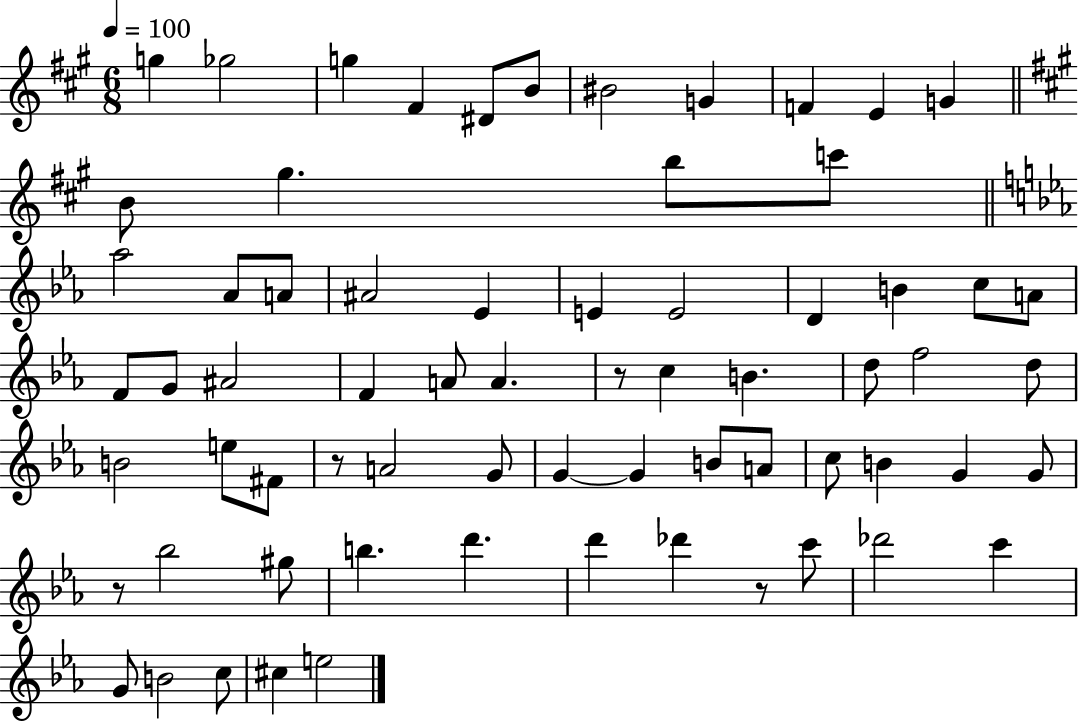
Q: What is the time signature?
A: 6/8